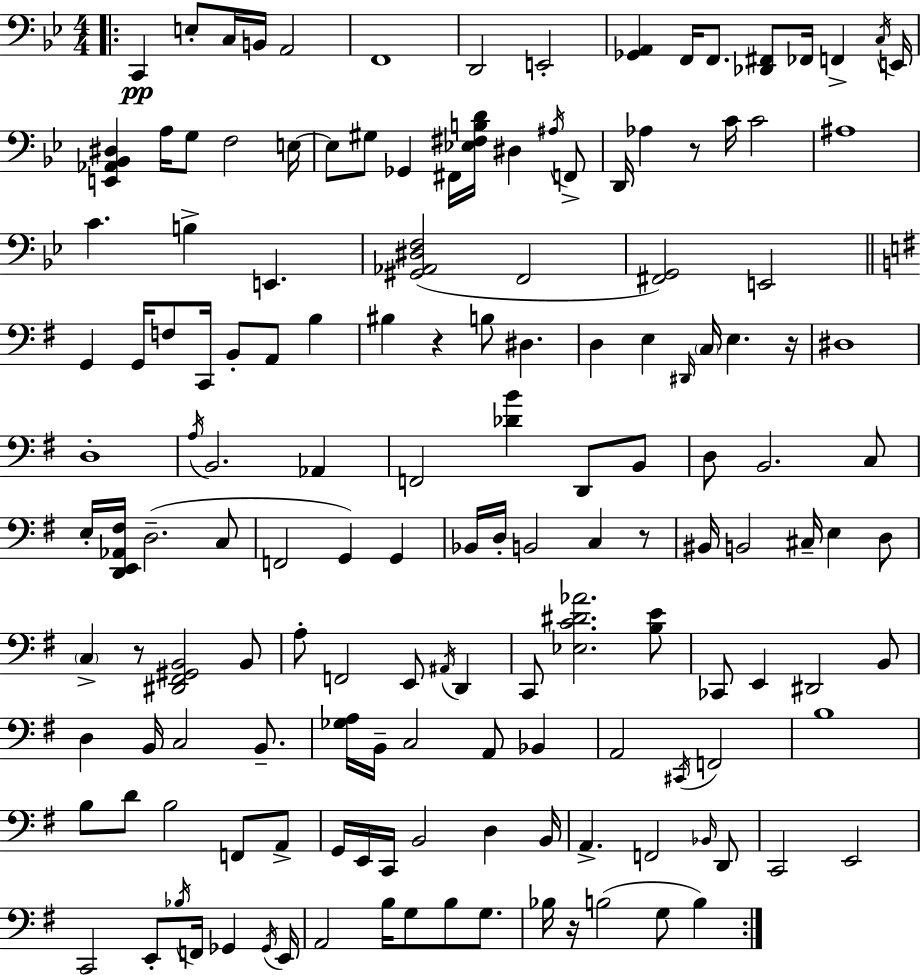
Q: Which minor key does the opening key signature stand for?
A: G minor